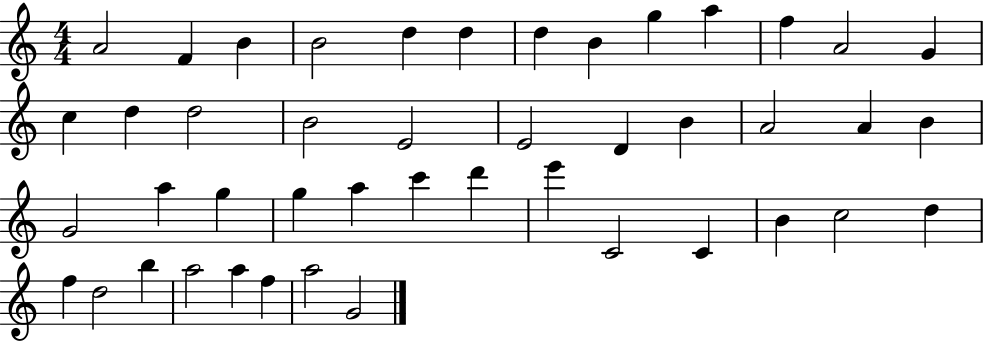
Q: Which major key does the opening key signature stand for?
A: C major